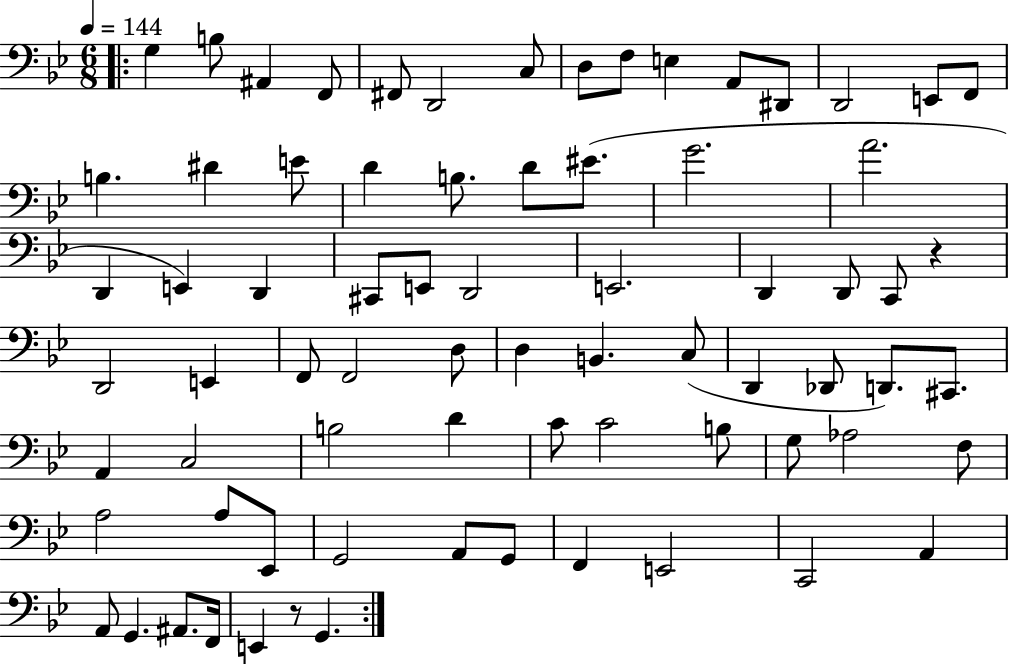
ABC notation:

X:1
T:
M:6/8
L:1/8
Q:1/4=144
K:Bb clef=bass
|: G,2 =B, ^A,,2 F,, | ^F,, D,,4 C, | D, F, =E,2 A,, ^D,, | D,,4 =E,, F,, |
=B,3 ^D2 =E | D2 =B,3/2 D (^E3/2 | G6 | A6 |
D,,2 =E,,2) D,,2 | ^C,, =E,, D,,4 | =E,,6 | D,,2 D,, C,, z2 |
D,,4 =E,,2 | F,, F,,4 D, | D,2 =B,,3 (C, | D,,2 _D,, =D,,3/2) ^C,,3/2 |
A,,2 C,4 | =B,4 D2 | C C4 =B, | G, _A,4 F, |
A,4 A, E,, | G,,4 A,, G,, | F,,2 =E,,4 | C,,4 A,,2 |
A,, G,,3 ^A,,3/2 F,,/2 | =E,,2 z G,,3 :|